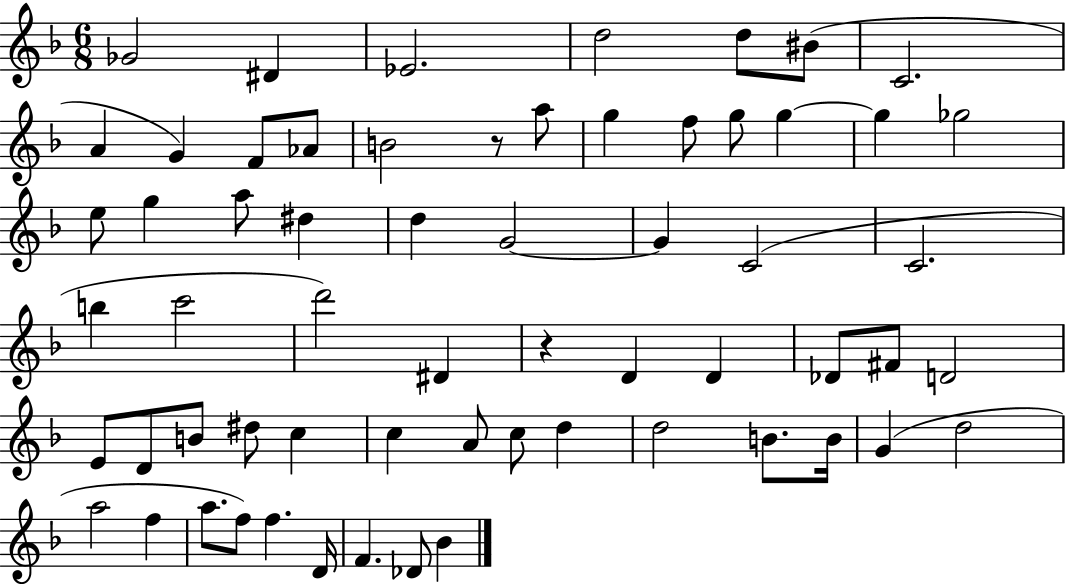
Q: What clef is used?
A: treble